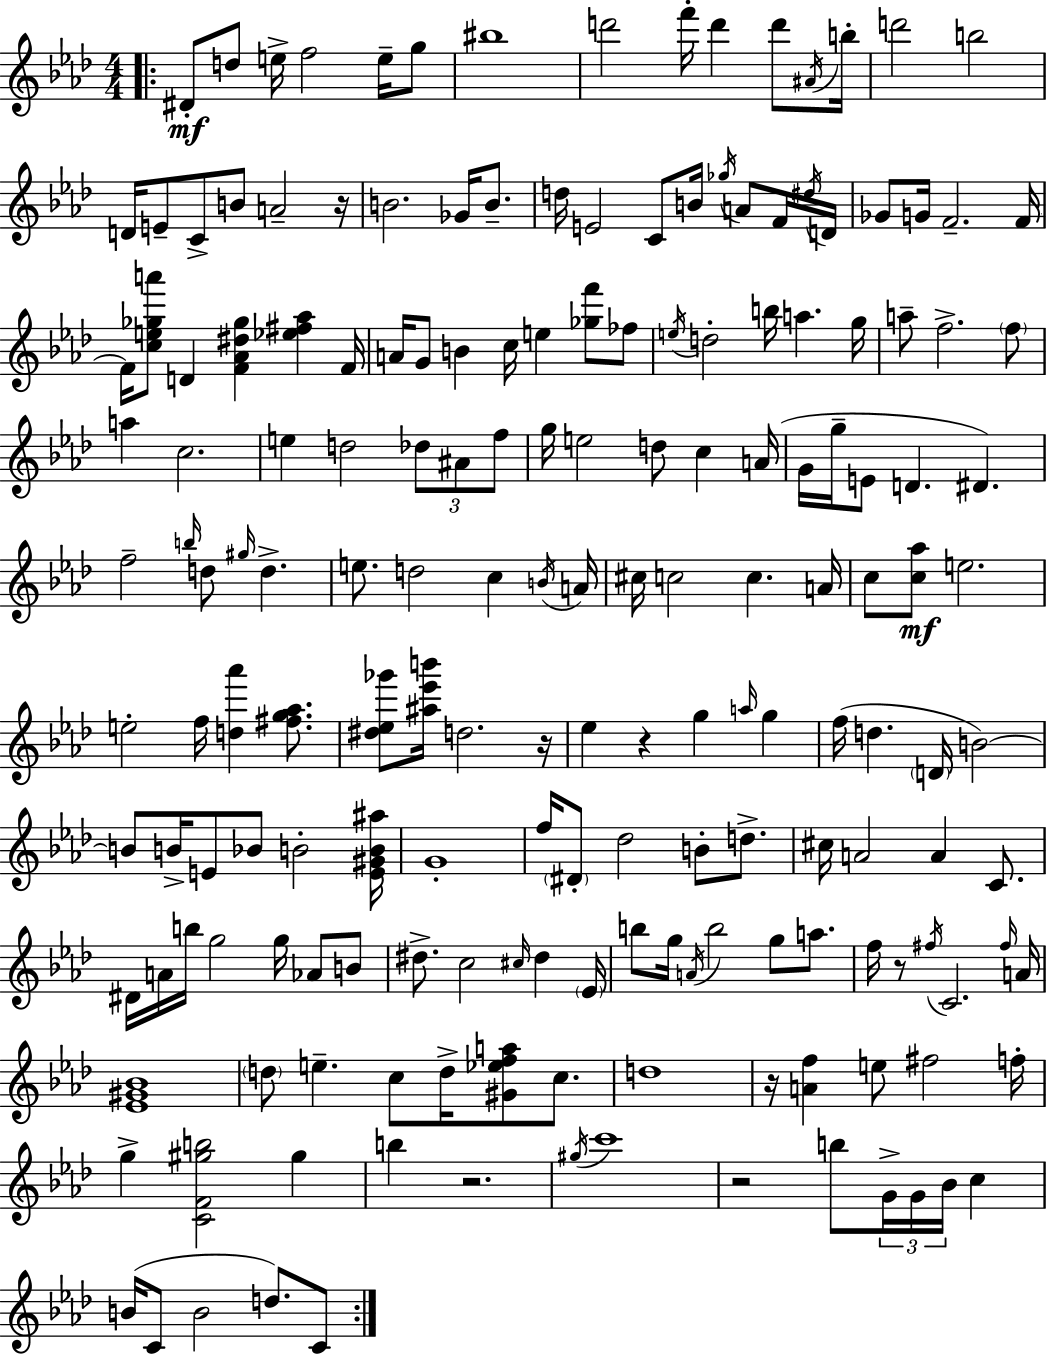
X:1
T:
M:4/4
L:1/8
K:Ab
|: !mf!.^D =d !accent!=e/2 f4 !tenuto!=e/2 g | ^b8 | =d'4 .f'/2 =d'2 =d' {/^A/2} .=b/2 | =d'4 =b4 |
=D/2 !tenuto!=E !accent!C =B !tenuto!=A4 z/2 | =B6 _G/2 !tenuto!=B3/2 | =d/2 =E4 C =B/2 {/_g/2} =A F/2 {/^d/2} =D/2 | _G =G/2 !tenuto!F6 F/2- |
F/2 [c=e_g=a'] =D2 [F_A^d_g]2 [_e^f_a]2 =F/2 | =A/2 G =B2 c/2 =e2 [_gf'] _f | {/=e/2} .=d4 =b/2 =a3 g/2 | !tenuto!=a !accent!f6 f |
=a2 c6 | =e2 =d4 (3_d ^A f | g/2 =e4 =d c2 (=A/2 | G/2 !tenuto!g/2 =E =D3 ^D3) |
!tenuto!f4 {=b/2} =d {^g/2} !accent!=d3 | =e3/2 =d4 c2 {/=B/2} =A/2 | ^c/2 =c4 =c3 =A/2 | c !mf![ca] =e6 |
.=e4 f/2 [=da']2 [^fga]3/2 | [^de_g'] [^ae'=b']/2 =d6 z/2 | e2 z2 g2 {=a/2} g2 | (f/2 =d3 =D/2 =B4-) |
=B !accent!=B/2 =E _B .=B4 [=E^G=B^a]/2 | .G8 | f/2 .^D _d4 .=B !accent!=d3/2 | ^c/2 =A4 =A2 =C3/2 |
^D/2 =A/2 =b/2 g4 g/2 _A =B | !accent!^d3/2 c4 {^c/2} ^d2 E/2 | =b g/2 {/=A/2} =b4 g =a3/2 | f/2 z {/^f/2} C6 {^f/2} =A/2 |
[E^GB]8 | =d !tenuto!=e3 c !accent!=d/2 [^G_ef=a] c3/2 | =d8 | z/2 [=Af]2 =e ^f4 .=f/2 |
!accent!g2 [CF^g=b]4 ^g2 | =b2 z6 | {/^g/2} c'8 | z4 =b (3!accent!G/2 G/2 _B/2 c2 |
(=B/2 C =B4 =d3/2) C :|